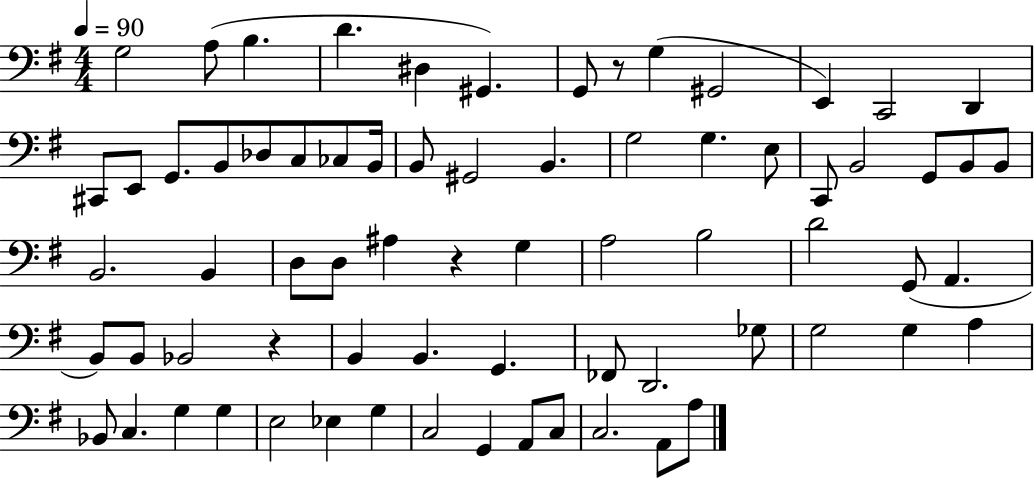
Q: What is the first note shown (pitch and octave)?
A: G3